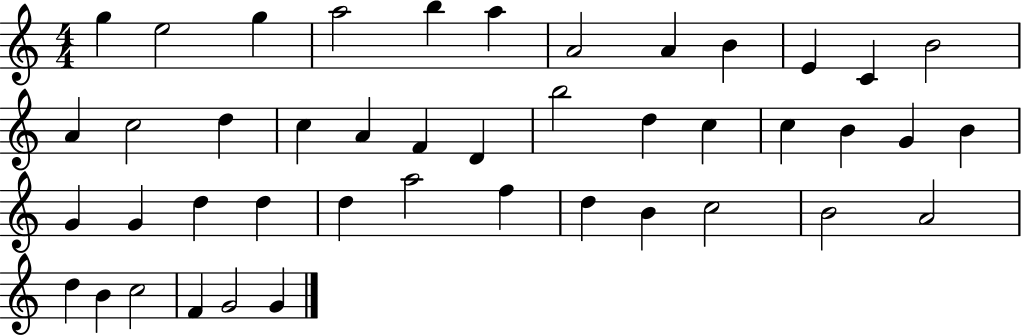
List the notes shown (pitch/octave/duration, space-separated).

G5/q E5/h G5/q A5/h B5/q A5/q A4/h A4/q B4/q E4/q C4/q B4/h A4/q C5/h D5/q C5/q A4/q F4/q D4/q B5/h D5/q C5/q C5/q B4/q G4/q B4/q G4/q G4/q D5/q D5/q D5/q A5/h F5/q D5/q B4/q C5/h B4/h A4/h D5/q B4/q C5/h F4/q G4/h G4/q